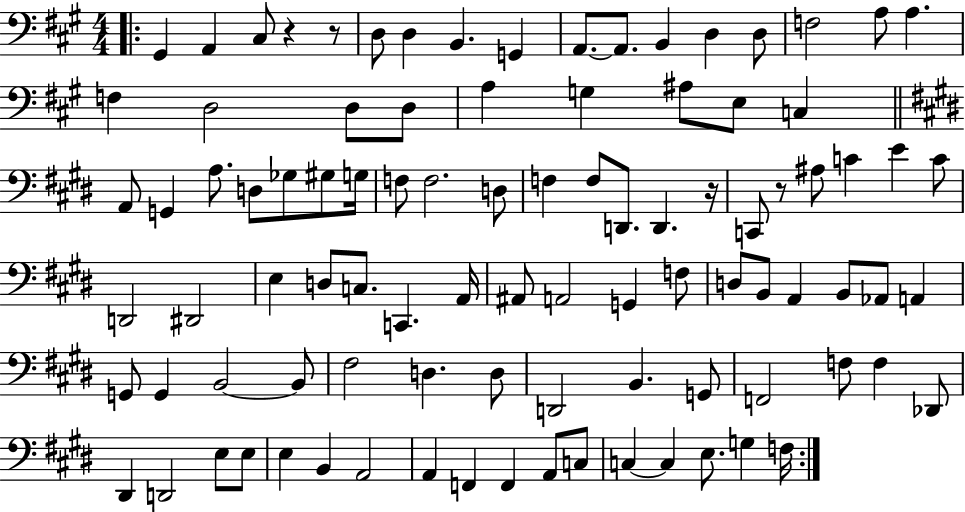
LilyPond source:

{
  \clef bass
  \numericTimeSignature
  \time 4/4
  \key a \major
  \repeat volta 2 { \bar ".|:" gis,4 a,4 cis8 r4 r8 | d8 d4 b,4. g,4 | a,8.~ a,8. b,4 d4 d8 | f2 a8 a4. | \break f4 d2 d8 d8 | a4 g4 ais8 e8 c4 | \bar "||" \break \key e \major a,8 g,4 a8. d8 ges8 gis8 g16 | f8 f2. d8 | f4 f8 d,8. d,4. r16 | c,8 r8 ais8 c'4 e'4 c'8 | \break d,2 dis,2 | e4 d8 c8. c,4. a,16 | ais,8 a,2 g,4 f8 | d8 b,8 a,4 b,8 aes,8 a,4 | \break g,8 g,4 b,2~ b,8 | fis2 d4. d8 | d,2 b,4. g,8 | f,2 f8 f4 des,8 | \break dis,4 d,2 e8 e8 | e4 b,4 a,2 | a,4 f,4 f,4 a,8 c8 | c4~ c4 e8. g4 f16 | \break }
}